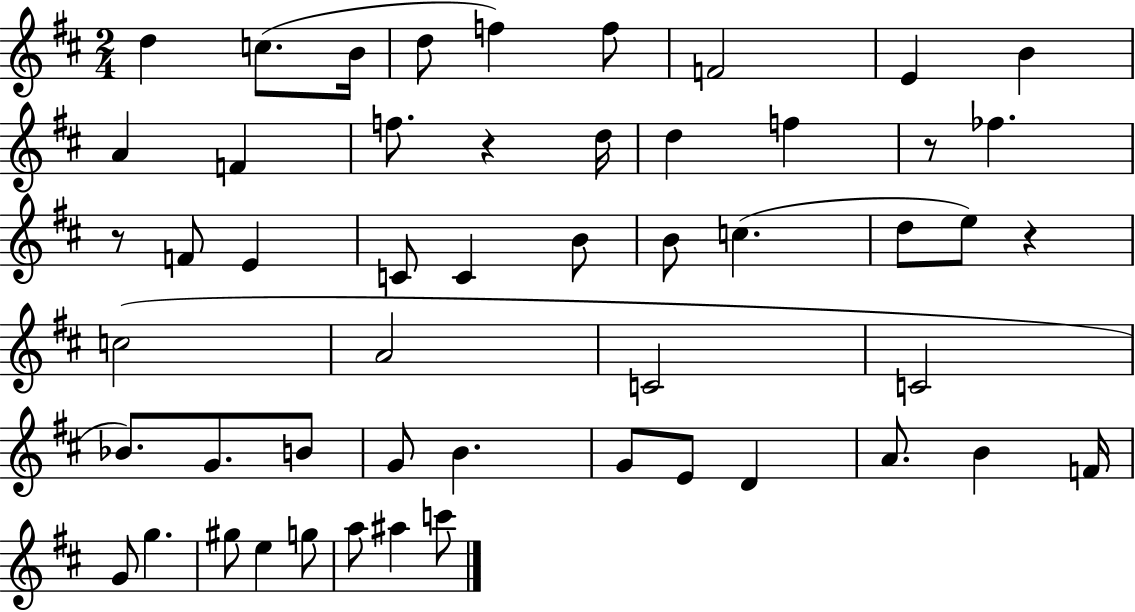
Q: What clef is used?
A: treble